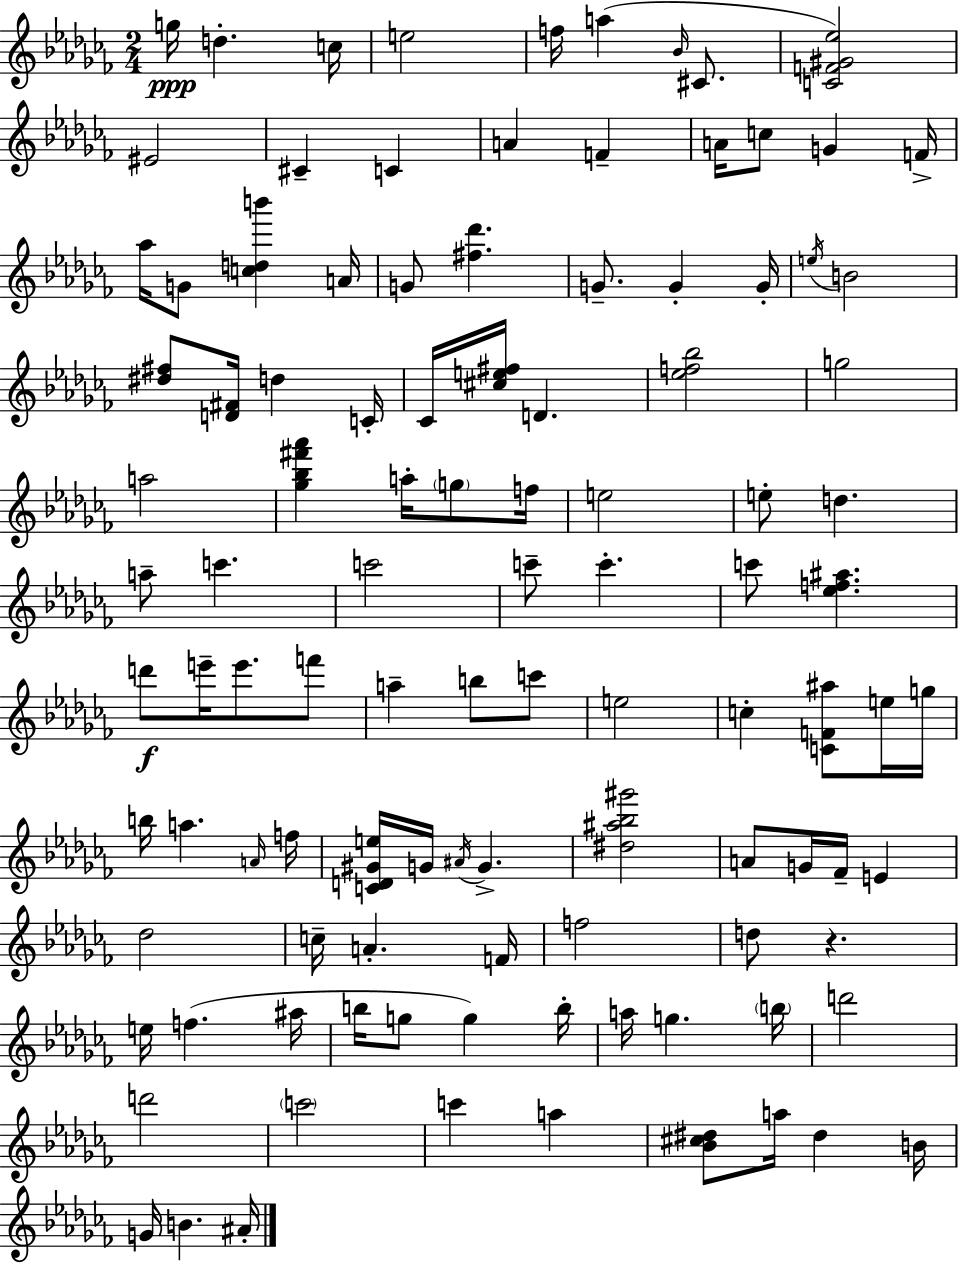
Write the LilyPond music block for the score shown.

{
  \clef treble
  \numericTimeSignature
  \time 2/4
  \key aes \minor
  g''16\ppp d''4.-. c''16 | e''2 | f''16 a''4( \grace { bes'16 } cis'8. | <c' f' gis' ees''>2) | \break eis'2 | cis'4-- c'4 | a'4 f'4-- | a'16 c''8 g'4 f'16-> | \break aes''16 g'8 <c'' d'' b'''>4 a'16 | g'8 <fis'' des'''>4. | g'8.-- g'4-. g'16-. | \acciaccatura { e''16 } b'2 | \break <dis'' fis''>8 <d' fis'>16 d''4 c'16-. | ces'16 <cis'' e'' fis''>16 d'4. | <ees'' f'' bes''>2 | g''2 | \break a''2 | <ges'' bes'' fis''' aes'''>4 a''16-. \parenthesize g''8 f''16 | e''2 | e''8-. d''4. | \break a''8-- c'''4. | c'''2 | c'''8-- c'''4.-. | c'''8 <ees'' f'' ais''>4. | \break d'''8\f e'''16-- e'''8. f'''8 | a''4-- b''8 c'''8 | e''2 | c''4-. <c' f' ais''>8 e''16 g''16 | \break b''16 a''4. \grace { a'16 } f''16 | <c' d' gis' e''>16 g'16 \acciaccatura { ais'16 } g'4.-> | <dis'' ais'' bes'' gis'''>2 | a'8 g'16 fes'16-- e'4 | \break des''2 | c''16-- a'4.-. f'16 | f''2 | d''8 r4. | \break e''16 f''4.( ais''16 | b''16 g''8 g''4) b''16-. | a''16 g''4. \parenthesize b''16 | d'''2 | \break d'''2 | \parenthesize c'''2 | c'''4 a''4 | <bes' cis'' dis''>8 a''16 dis''4 b'16 | \break g'16 b'4. ais'16-. | \bar "|."
}